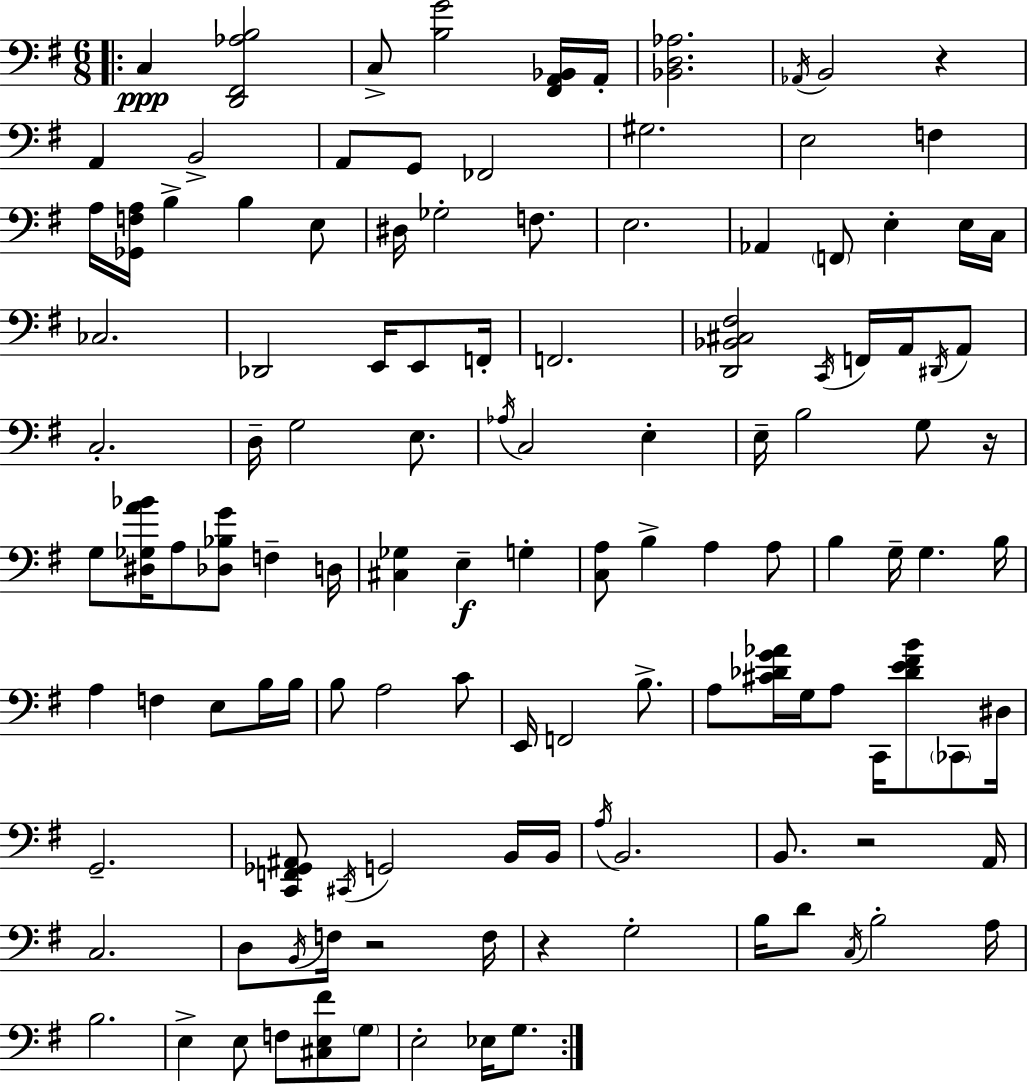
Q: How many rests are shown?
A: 5